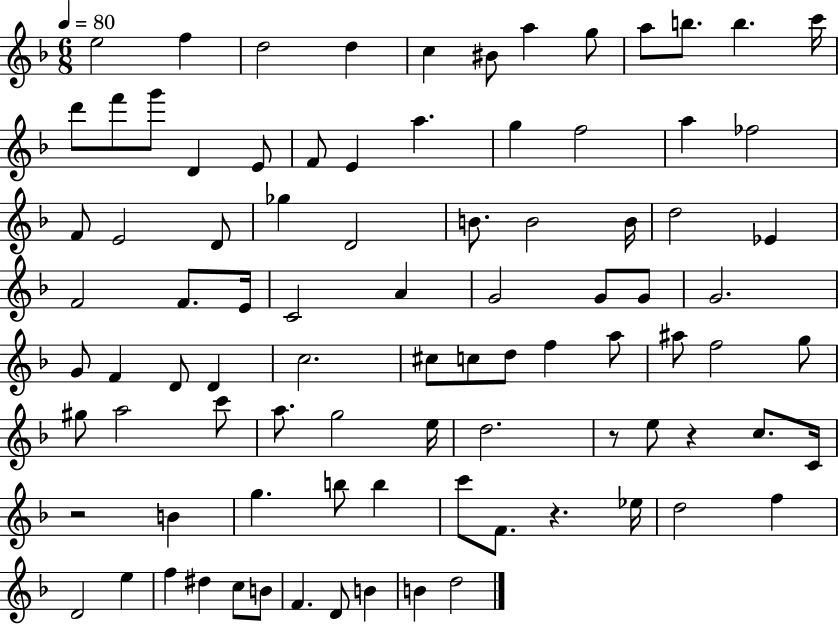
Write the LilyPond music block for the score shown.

{
  \clef treble
  \numericTimeSignature
  \time 6/8
  \key f \major
  \tempo 4 = 80
  e''2 f''4 | d''2 d''4 | c''4 bis'8 a''4 g''8 | a''8 b''8. b''4. c'''16 | \break d'''8 f'''8 g'''8 d'4 e'8 | f'8 e'4 a''4. | g''4 f''2 | a''4 fes''2 | \break f'8 e'2 d'8 | ges''4 d'2 | b'8. b'2 b'16 | d''2 ees'4 | \break f'2 f'8. e'16 | c'2 a'4 | g'2 g'8 g'8 | g'2. | \break g'8 f'4 d'8 d'4 | c''2. | cis''8 c''8 d''8 f''4 a''8 | ais''8 f''2 g''8 | \break gis''8 a''2 c'''8 | a''8. g''2 e''16 | d''2. | r8 e''8 r4 c''8. c'16 | \break r2 b'4 | g''4. b''8 b''4 | c'''8 f'8. r4. ees''16 | d''2 f''4 | \break d'2 e''4 | f''4 dis''4 c''8 b'8 | f'4. d'8 b'4 | b'4 d''2 | \break \bar "|."
}